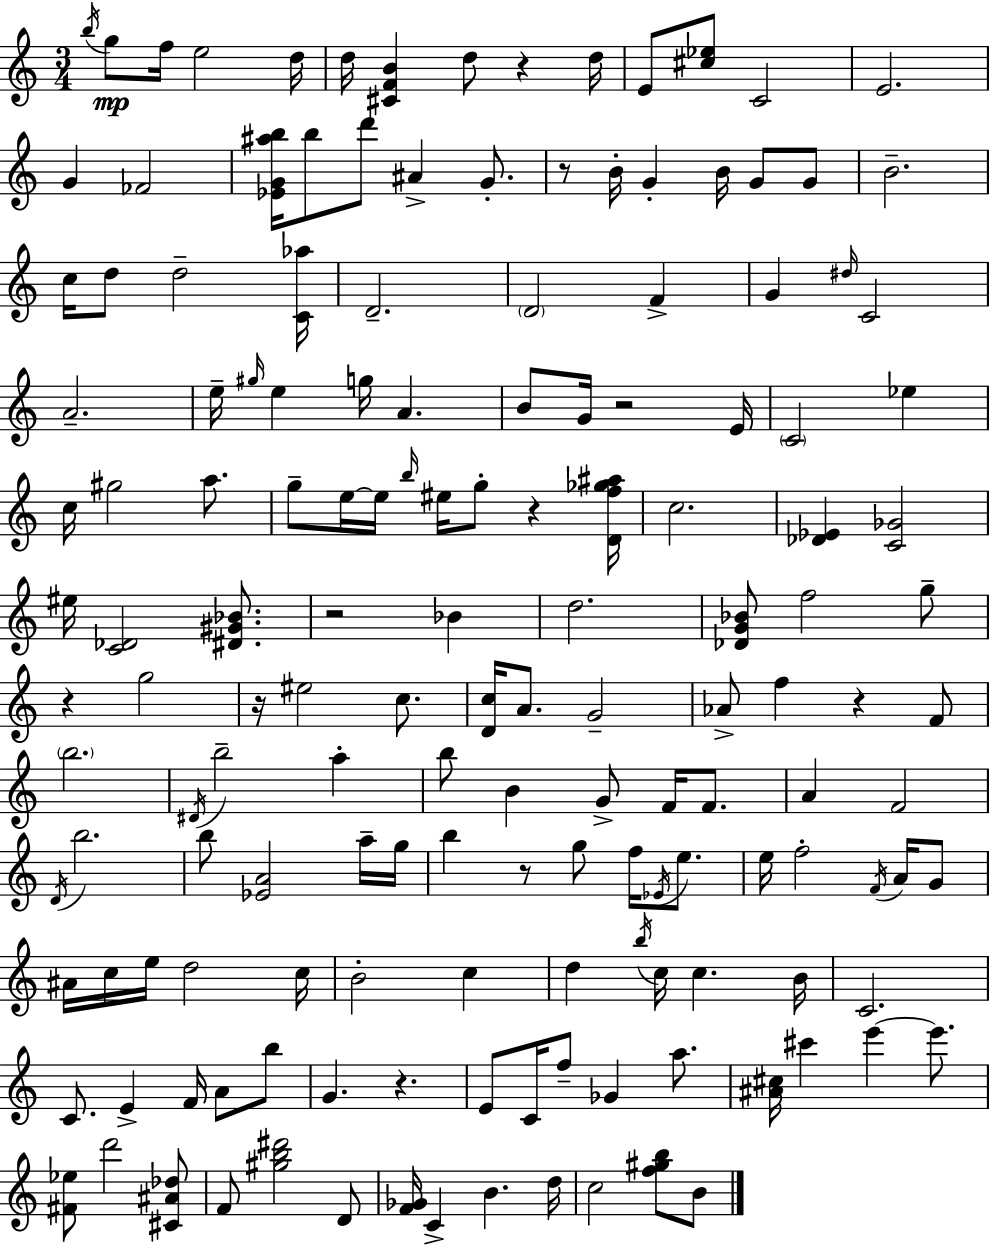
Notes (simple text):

{B5/s} G5/e F5/s E5/h D5/s D5/s [C#4,F4,B4]/q D5/e R/q D5/s E4/e [C#5,Eb5]/e C4/h E4/h. G4/q Fb4/h [Eb4,G4,A#5,B5]/s B5/e D6/e A#4/q G4/e. R/e B4/s G4/q B4/s G4/e G4/e B4/h. C5/s D5/e D5/h [C4,Ab5]/s D4/h. D4/h F4/q G4/q {D#5/s} C4/h A4/h. E5/s {G#5/s} E5/q G5/s A4/q. B4/e G4/s R/h E4/s C4/h Eb5/q C5/s G#5/h A5/e. G5/e E5/s E5/s {B5/s} E#5/s G5/e R/q [D4,F5,Gb5,A#5]/s C5/h. [Db4,Eb4]/q [C4,Gb4]/h E#5/s [C4,Db4]/h [D#4,G#4,Bb4]/e. R/h Bb4/q D5/h. [Db4,G4,Bb4]/e F5/h G5/e R/q G5/h R/s E#5/h C5/e. [D4,C5]/s A4/e. G4/h Ab4/e F5/q R/q F4/e B5/h. {D#4/s} B5/h A5/q B5/e B4/q G4/e F4/s F4/e. A4/q F4/h {D4/s} B5/h. B5/e [Eb4,A4]/h A5/s G5/s B5/q R/e G5/e F5/s {Eb4/s} E5/e. E5/s F5/h {F4/s} A4/s G4/e A#4/s C5/s E5/s D5/h C5/s B4/h C5/q D5/q {B5/s} C5/s C5/q. B4/s C4/h. C4/e. E4/q F4/s A4/e B5/e G4/q. R/q. E4/e C4/s F5/e Gb4/q A5/e. [A#4,C#5]/s C#6/q E6/q E6/e. [F#4,Eb5]/e D6/h [C#4,A#4,Db5]/e F4/e [G#5,B5,D#6]/h D4/e [F4,Gb4]/s C4/q B4/q. D5/s C5/h [F5,G#5,B5]/e B4/e